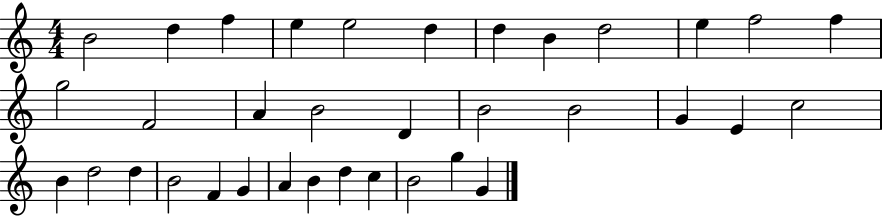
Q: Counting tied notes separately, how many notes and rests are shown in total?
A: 35